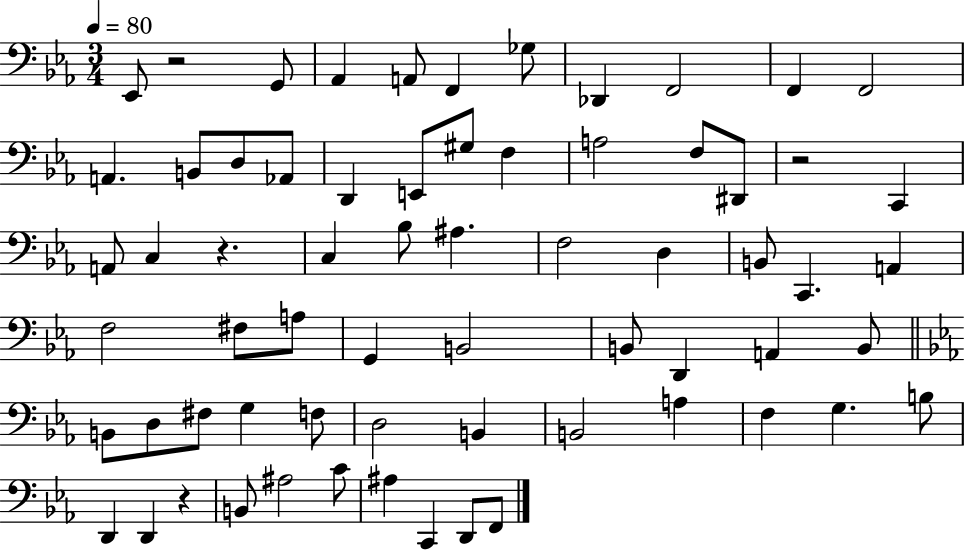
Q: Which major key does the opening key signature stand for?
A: Eb major